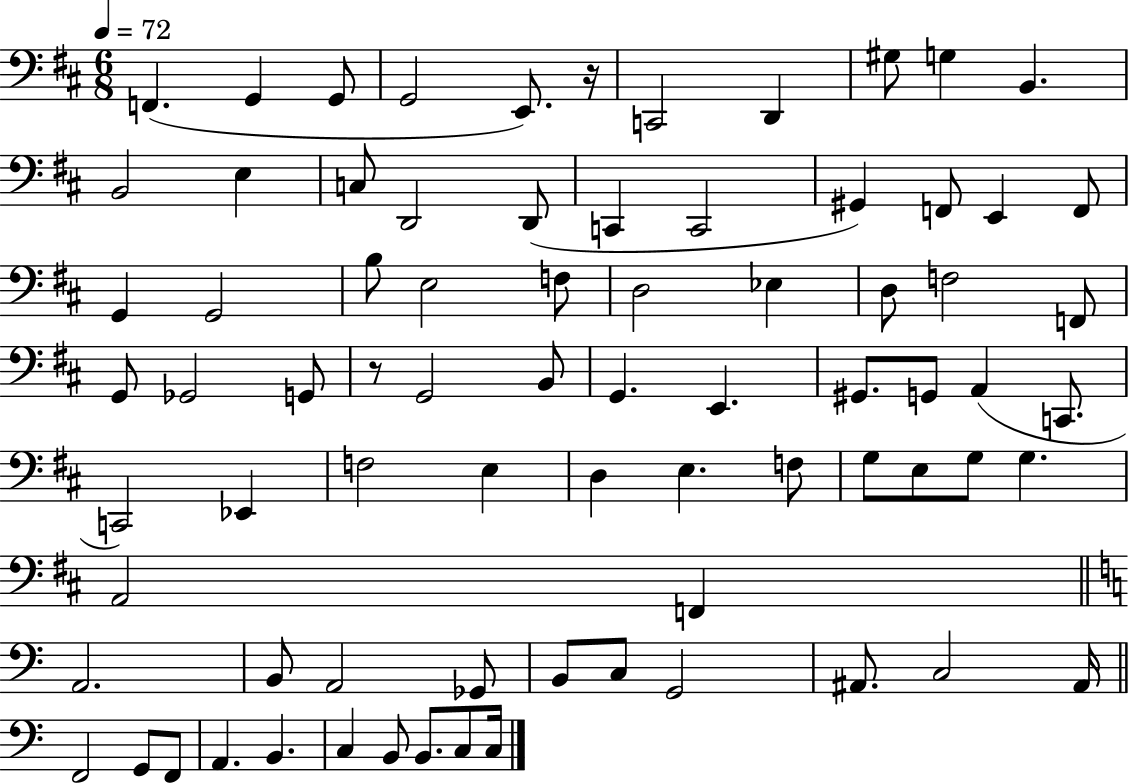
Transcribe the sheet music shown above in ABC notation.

X:1
T:
M:6/8
L:1/8
Q:1/4=72
K:D clef=bass
(=F,,3 G,,2 G,, | G,,4 E,,3/2) z/2 | =C,,4 D,,2 | ^G, =G,2 B,,3 |
B,,4 E,2 | =C, D,,4 (D,, | =C,,2 =C,,4 | ^G,,2) =F,, E,,2 =F,, |
G,,2 G,,4 | B, E,4 =F, | D,4 _E,2 | D, =F,4 =F,, |
G,, _G,,4 =G,, | z G,,4 B,, | G,,3 E,,3 | ^G,,3/2 =G,, (A,,2 =C,,3/2 |
=C,,4) _E,,2 | =F,4 E,2 | D,2 E,3 =F, | G, E, G, G,3 |
A,,4 =F,,2 ||
K:Am clef=bass
A,,6 | B,, A,,4 _G,, | B,, C, G,,4 | ^A,,3/2 C,4 ^A,,/2 ||
K:Am clef=bass
F,,4 G,, F,, | A,,3 B,,3 | C,2 B,, B,,3/2 C, C,/2 |]